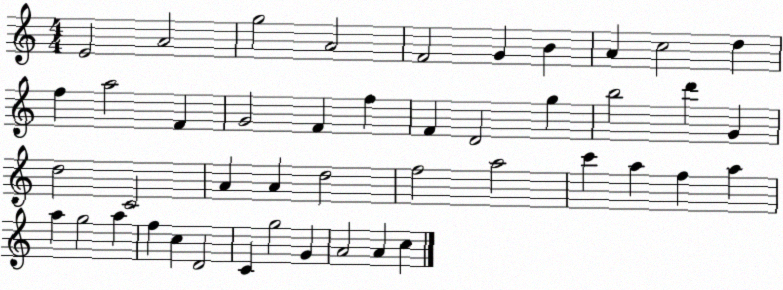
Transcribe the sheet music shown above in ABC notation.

X:1
T:
M:4/4
L:1/8
K:C
E4 A4 | g4 A4 | F4 G2 B2 | A2 c4 d2 |
f2 a4 F2 | G4 F2 f2 | F2 D4 g2 | b4 d'2 G2 |
d4 C4 | A2 A2 d4 | f4 a4 | c'2 a2 f2 a2 |
a2 g4 a2 | f2 c2 D4 | C2 g4 G2 | A4 A2 c2 |]